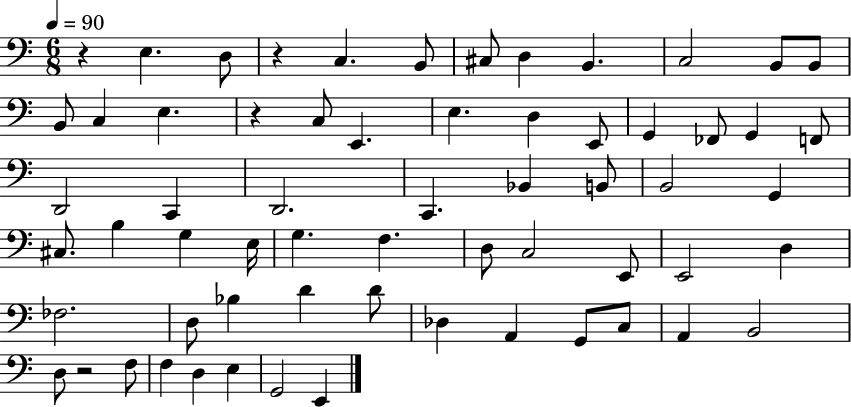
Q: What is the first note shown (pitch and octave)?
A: E3